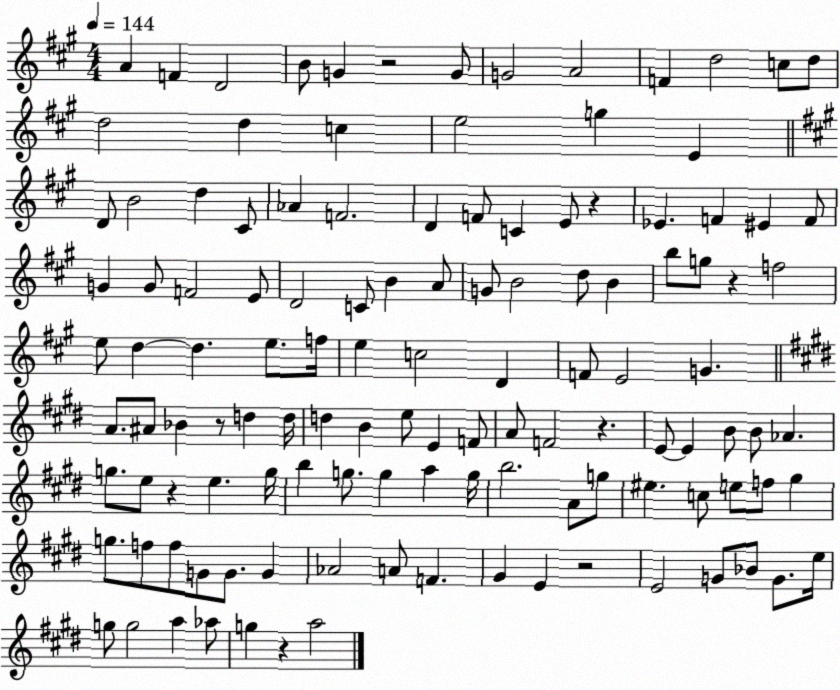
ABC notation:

X:1
T:
M:4/4
L:1/8
Q:1/4=144
K:A
A2 =F2 D4 | B =G2 z4 =G | =G4 A4 | =F2 d4 =c d |
d4 d2 =c2 | e4 =g2 E2 ||
K:A
D B4 d2 C | _A2 =F6 | D2 =F =C2 E z2 | _E3 =F2 ^E2 =F |
=G2 =G =F4 E | D4 =C B2 A | =G B4 d B2 | b =g z2 =f4 |
e d2- d3 e3/2 =f/2 | e2 =c4 D2 | =F E4 =G3 ||
K:E
A3/2 ^A _B2 z =d2 =d/2 | =d2 B2 e E2 =F | A =F4 z3 | E- E2 B B _A3 |
=g3/2 e z2 e3 =g/2 | b2 =g3/2 =g2 a2 =g/2 | b6 A =g | ^e3 =c =e =f g2 |
=g3/2 =f =f =G =G3/2 =G2 | _A4 =A =F3 | G2 E2 z4 | E4 =G _B =G3/2 e/2 |
=g =g4 a2 _a | =g2 z2 a4 |]